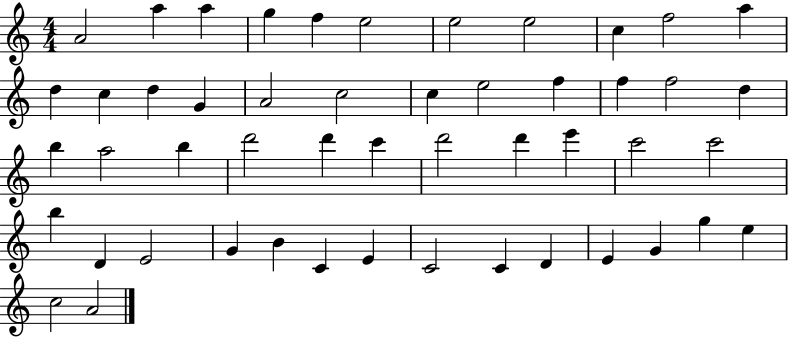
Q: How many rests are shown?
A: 0